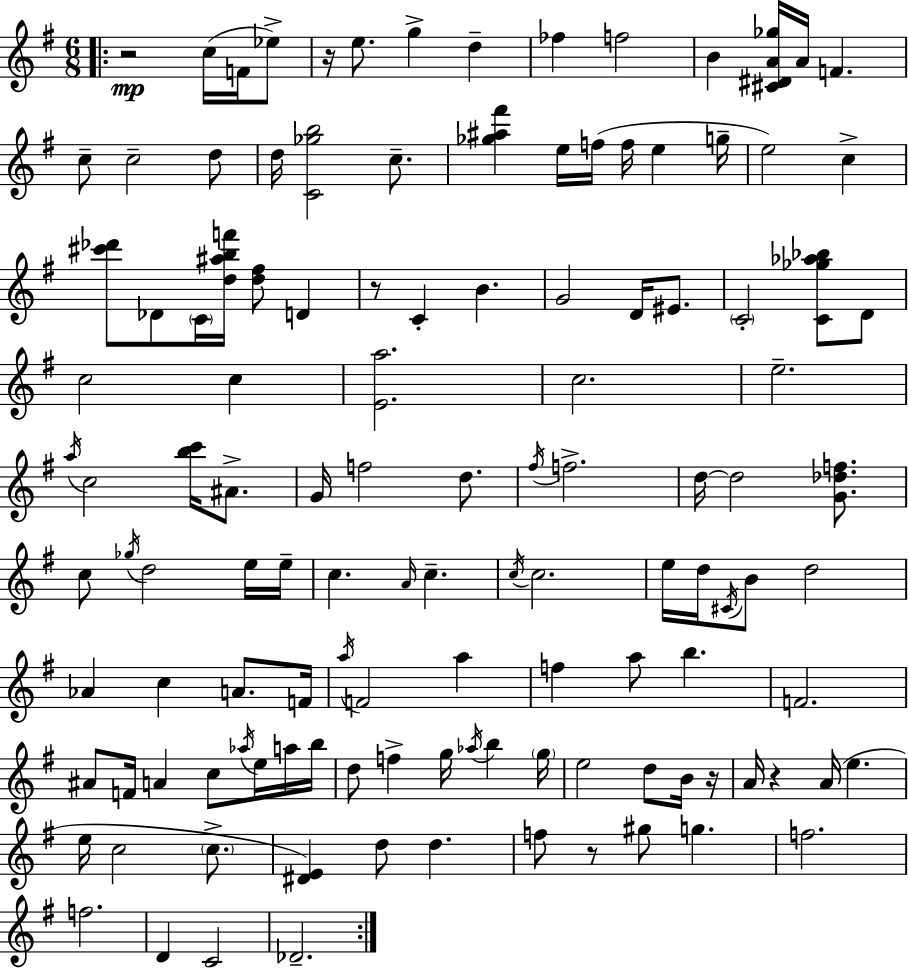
R/h C5/s F4/s Eb5/e R/s E5/e. G5/q D5/q Fb5/q F5/h B4/q [C#4,D#4,A4,Gb5]/s A4/s F4/q. C5/e C5/h D5/e D5/s [C4,Gb5,B5]/h C5/e. [Gb5,A#5,F#6]/q E5/s F5/s F5/s E5/q G5/s E5/h C5/q [C#6,Db6]/e Db4/e C4/s [D5,A#5,B5,F6]/s [D5,F#5]/e D4/q R/e C4/q B4/q. G4/h D4/s E#4/e. C4/h [C4,Gb5,Ab5,Bb5]/e D4/e C5/h C5/q [E4,A5]/h. C5/h. E5/h. {A5/s} C5/h [B5,C6]/s A#4/e. G4/s F5/h D5/e. {F#5/s} F5/h. D5/s D5/h [G4,Db5,F5]/e. C5/e {Gb5/s} D5/h E5/s E5/s C5/q. {A4/s} C5/q. {C5/s} C5/h. E5/s D5/s {C#4/s} B4/e D5/h Ab4/q C5/q A4/e. F4/s {A5/s} F4/h A5/q F5/q A5/e B5/q. F4/h. A#4/e F4/s A4/q C5/e {Ab5/s} E5/s A5/s B5/s D5/e F5/q G5/s {Ab5/s} B5/q G5/s E5/h D5/e B4/s R/s A4/s R/q A4/s E5/q. E5/s C5/h C5/e. [D#4,E4]/q D5/e D5/q. F5/e R/e G#5/e G5/q. F5/h. F5/h. D4/q C4/h Db4/h.